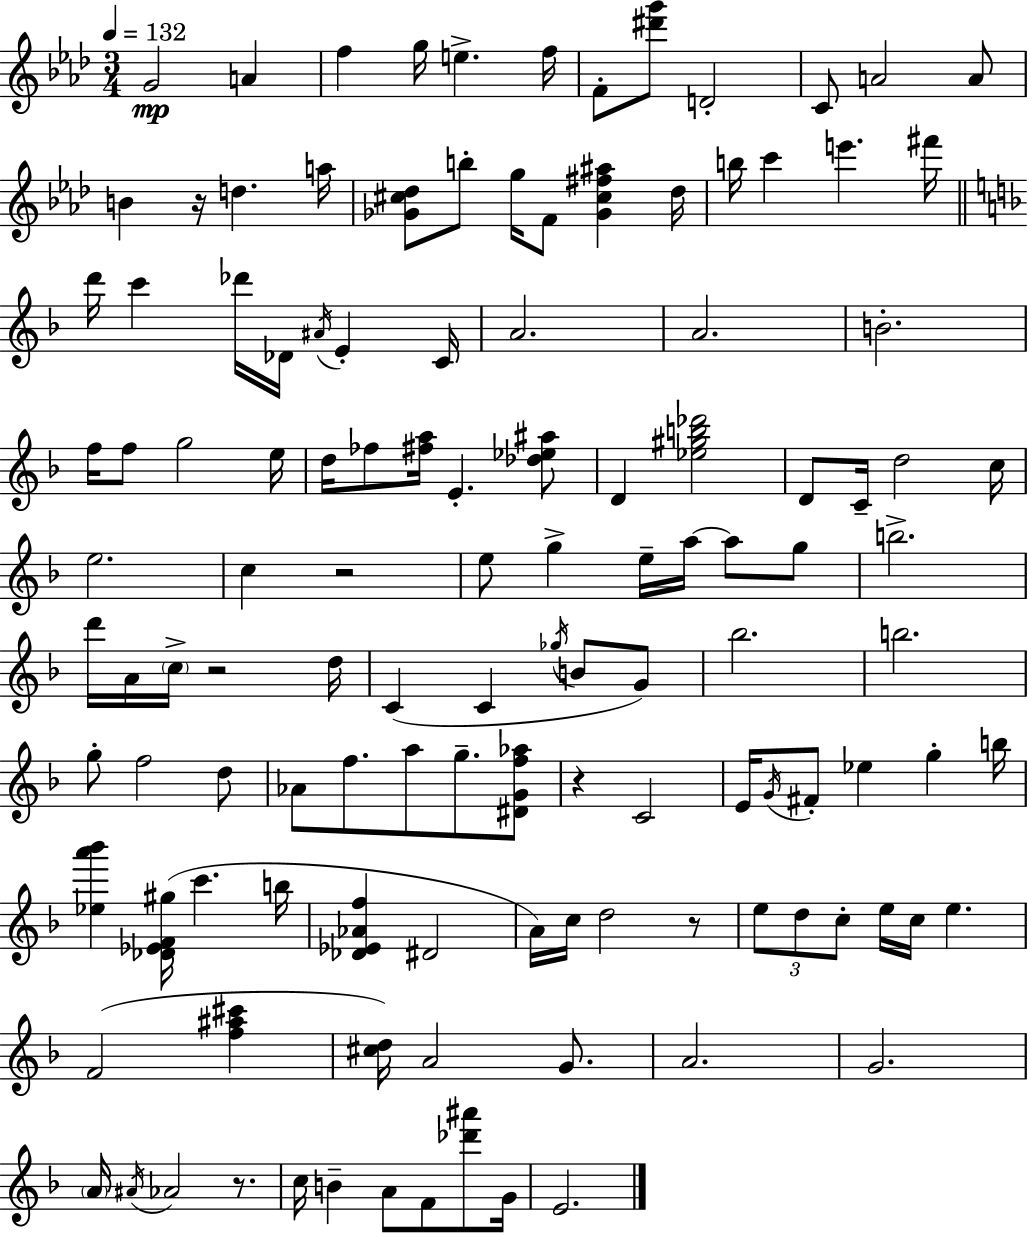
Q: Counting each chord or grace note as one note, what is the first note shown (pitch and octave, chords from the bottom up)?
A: G4